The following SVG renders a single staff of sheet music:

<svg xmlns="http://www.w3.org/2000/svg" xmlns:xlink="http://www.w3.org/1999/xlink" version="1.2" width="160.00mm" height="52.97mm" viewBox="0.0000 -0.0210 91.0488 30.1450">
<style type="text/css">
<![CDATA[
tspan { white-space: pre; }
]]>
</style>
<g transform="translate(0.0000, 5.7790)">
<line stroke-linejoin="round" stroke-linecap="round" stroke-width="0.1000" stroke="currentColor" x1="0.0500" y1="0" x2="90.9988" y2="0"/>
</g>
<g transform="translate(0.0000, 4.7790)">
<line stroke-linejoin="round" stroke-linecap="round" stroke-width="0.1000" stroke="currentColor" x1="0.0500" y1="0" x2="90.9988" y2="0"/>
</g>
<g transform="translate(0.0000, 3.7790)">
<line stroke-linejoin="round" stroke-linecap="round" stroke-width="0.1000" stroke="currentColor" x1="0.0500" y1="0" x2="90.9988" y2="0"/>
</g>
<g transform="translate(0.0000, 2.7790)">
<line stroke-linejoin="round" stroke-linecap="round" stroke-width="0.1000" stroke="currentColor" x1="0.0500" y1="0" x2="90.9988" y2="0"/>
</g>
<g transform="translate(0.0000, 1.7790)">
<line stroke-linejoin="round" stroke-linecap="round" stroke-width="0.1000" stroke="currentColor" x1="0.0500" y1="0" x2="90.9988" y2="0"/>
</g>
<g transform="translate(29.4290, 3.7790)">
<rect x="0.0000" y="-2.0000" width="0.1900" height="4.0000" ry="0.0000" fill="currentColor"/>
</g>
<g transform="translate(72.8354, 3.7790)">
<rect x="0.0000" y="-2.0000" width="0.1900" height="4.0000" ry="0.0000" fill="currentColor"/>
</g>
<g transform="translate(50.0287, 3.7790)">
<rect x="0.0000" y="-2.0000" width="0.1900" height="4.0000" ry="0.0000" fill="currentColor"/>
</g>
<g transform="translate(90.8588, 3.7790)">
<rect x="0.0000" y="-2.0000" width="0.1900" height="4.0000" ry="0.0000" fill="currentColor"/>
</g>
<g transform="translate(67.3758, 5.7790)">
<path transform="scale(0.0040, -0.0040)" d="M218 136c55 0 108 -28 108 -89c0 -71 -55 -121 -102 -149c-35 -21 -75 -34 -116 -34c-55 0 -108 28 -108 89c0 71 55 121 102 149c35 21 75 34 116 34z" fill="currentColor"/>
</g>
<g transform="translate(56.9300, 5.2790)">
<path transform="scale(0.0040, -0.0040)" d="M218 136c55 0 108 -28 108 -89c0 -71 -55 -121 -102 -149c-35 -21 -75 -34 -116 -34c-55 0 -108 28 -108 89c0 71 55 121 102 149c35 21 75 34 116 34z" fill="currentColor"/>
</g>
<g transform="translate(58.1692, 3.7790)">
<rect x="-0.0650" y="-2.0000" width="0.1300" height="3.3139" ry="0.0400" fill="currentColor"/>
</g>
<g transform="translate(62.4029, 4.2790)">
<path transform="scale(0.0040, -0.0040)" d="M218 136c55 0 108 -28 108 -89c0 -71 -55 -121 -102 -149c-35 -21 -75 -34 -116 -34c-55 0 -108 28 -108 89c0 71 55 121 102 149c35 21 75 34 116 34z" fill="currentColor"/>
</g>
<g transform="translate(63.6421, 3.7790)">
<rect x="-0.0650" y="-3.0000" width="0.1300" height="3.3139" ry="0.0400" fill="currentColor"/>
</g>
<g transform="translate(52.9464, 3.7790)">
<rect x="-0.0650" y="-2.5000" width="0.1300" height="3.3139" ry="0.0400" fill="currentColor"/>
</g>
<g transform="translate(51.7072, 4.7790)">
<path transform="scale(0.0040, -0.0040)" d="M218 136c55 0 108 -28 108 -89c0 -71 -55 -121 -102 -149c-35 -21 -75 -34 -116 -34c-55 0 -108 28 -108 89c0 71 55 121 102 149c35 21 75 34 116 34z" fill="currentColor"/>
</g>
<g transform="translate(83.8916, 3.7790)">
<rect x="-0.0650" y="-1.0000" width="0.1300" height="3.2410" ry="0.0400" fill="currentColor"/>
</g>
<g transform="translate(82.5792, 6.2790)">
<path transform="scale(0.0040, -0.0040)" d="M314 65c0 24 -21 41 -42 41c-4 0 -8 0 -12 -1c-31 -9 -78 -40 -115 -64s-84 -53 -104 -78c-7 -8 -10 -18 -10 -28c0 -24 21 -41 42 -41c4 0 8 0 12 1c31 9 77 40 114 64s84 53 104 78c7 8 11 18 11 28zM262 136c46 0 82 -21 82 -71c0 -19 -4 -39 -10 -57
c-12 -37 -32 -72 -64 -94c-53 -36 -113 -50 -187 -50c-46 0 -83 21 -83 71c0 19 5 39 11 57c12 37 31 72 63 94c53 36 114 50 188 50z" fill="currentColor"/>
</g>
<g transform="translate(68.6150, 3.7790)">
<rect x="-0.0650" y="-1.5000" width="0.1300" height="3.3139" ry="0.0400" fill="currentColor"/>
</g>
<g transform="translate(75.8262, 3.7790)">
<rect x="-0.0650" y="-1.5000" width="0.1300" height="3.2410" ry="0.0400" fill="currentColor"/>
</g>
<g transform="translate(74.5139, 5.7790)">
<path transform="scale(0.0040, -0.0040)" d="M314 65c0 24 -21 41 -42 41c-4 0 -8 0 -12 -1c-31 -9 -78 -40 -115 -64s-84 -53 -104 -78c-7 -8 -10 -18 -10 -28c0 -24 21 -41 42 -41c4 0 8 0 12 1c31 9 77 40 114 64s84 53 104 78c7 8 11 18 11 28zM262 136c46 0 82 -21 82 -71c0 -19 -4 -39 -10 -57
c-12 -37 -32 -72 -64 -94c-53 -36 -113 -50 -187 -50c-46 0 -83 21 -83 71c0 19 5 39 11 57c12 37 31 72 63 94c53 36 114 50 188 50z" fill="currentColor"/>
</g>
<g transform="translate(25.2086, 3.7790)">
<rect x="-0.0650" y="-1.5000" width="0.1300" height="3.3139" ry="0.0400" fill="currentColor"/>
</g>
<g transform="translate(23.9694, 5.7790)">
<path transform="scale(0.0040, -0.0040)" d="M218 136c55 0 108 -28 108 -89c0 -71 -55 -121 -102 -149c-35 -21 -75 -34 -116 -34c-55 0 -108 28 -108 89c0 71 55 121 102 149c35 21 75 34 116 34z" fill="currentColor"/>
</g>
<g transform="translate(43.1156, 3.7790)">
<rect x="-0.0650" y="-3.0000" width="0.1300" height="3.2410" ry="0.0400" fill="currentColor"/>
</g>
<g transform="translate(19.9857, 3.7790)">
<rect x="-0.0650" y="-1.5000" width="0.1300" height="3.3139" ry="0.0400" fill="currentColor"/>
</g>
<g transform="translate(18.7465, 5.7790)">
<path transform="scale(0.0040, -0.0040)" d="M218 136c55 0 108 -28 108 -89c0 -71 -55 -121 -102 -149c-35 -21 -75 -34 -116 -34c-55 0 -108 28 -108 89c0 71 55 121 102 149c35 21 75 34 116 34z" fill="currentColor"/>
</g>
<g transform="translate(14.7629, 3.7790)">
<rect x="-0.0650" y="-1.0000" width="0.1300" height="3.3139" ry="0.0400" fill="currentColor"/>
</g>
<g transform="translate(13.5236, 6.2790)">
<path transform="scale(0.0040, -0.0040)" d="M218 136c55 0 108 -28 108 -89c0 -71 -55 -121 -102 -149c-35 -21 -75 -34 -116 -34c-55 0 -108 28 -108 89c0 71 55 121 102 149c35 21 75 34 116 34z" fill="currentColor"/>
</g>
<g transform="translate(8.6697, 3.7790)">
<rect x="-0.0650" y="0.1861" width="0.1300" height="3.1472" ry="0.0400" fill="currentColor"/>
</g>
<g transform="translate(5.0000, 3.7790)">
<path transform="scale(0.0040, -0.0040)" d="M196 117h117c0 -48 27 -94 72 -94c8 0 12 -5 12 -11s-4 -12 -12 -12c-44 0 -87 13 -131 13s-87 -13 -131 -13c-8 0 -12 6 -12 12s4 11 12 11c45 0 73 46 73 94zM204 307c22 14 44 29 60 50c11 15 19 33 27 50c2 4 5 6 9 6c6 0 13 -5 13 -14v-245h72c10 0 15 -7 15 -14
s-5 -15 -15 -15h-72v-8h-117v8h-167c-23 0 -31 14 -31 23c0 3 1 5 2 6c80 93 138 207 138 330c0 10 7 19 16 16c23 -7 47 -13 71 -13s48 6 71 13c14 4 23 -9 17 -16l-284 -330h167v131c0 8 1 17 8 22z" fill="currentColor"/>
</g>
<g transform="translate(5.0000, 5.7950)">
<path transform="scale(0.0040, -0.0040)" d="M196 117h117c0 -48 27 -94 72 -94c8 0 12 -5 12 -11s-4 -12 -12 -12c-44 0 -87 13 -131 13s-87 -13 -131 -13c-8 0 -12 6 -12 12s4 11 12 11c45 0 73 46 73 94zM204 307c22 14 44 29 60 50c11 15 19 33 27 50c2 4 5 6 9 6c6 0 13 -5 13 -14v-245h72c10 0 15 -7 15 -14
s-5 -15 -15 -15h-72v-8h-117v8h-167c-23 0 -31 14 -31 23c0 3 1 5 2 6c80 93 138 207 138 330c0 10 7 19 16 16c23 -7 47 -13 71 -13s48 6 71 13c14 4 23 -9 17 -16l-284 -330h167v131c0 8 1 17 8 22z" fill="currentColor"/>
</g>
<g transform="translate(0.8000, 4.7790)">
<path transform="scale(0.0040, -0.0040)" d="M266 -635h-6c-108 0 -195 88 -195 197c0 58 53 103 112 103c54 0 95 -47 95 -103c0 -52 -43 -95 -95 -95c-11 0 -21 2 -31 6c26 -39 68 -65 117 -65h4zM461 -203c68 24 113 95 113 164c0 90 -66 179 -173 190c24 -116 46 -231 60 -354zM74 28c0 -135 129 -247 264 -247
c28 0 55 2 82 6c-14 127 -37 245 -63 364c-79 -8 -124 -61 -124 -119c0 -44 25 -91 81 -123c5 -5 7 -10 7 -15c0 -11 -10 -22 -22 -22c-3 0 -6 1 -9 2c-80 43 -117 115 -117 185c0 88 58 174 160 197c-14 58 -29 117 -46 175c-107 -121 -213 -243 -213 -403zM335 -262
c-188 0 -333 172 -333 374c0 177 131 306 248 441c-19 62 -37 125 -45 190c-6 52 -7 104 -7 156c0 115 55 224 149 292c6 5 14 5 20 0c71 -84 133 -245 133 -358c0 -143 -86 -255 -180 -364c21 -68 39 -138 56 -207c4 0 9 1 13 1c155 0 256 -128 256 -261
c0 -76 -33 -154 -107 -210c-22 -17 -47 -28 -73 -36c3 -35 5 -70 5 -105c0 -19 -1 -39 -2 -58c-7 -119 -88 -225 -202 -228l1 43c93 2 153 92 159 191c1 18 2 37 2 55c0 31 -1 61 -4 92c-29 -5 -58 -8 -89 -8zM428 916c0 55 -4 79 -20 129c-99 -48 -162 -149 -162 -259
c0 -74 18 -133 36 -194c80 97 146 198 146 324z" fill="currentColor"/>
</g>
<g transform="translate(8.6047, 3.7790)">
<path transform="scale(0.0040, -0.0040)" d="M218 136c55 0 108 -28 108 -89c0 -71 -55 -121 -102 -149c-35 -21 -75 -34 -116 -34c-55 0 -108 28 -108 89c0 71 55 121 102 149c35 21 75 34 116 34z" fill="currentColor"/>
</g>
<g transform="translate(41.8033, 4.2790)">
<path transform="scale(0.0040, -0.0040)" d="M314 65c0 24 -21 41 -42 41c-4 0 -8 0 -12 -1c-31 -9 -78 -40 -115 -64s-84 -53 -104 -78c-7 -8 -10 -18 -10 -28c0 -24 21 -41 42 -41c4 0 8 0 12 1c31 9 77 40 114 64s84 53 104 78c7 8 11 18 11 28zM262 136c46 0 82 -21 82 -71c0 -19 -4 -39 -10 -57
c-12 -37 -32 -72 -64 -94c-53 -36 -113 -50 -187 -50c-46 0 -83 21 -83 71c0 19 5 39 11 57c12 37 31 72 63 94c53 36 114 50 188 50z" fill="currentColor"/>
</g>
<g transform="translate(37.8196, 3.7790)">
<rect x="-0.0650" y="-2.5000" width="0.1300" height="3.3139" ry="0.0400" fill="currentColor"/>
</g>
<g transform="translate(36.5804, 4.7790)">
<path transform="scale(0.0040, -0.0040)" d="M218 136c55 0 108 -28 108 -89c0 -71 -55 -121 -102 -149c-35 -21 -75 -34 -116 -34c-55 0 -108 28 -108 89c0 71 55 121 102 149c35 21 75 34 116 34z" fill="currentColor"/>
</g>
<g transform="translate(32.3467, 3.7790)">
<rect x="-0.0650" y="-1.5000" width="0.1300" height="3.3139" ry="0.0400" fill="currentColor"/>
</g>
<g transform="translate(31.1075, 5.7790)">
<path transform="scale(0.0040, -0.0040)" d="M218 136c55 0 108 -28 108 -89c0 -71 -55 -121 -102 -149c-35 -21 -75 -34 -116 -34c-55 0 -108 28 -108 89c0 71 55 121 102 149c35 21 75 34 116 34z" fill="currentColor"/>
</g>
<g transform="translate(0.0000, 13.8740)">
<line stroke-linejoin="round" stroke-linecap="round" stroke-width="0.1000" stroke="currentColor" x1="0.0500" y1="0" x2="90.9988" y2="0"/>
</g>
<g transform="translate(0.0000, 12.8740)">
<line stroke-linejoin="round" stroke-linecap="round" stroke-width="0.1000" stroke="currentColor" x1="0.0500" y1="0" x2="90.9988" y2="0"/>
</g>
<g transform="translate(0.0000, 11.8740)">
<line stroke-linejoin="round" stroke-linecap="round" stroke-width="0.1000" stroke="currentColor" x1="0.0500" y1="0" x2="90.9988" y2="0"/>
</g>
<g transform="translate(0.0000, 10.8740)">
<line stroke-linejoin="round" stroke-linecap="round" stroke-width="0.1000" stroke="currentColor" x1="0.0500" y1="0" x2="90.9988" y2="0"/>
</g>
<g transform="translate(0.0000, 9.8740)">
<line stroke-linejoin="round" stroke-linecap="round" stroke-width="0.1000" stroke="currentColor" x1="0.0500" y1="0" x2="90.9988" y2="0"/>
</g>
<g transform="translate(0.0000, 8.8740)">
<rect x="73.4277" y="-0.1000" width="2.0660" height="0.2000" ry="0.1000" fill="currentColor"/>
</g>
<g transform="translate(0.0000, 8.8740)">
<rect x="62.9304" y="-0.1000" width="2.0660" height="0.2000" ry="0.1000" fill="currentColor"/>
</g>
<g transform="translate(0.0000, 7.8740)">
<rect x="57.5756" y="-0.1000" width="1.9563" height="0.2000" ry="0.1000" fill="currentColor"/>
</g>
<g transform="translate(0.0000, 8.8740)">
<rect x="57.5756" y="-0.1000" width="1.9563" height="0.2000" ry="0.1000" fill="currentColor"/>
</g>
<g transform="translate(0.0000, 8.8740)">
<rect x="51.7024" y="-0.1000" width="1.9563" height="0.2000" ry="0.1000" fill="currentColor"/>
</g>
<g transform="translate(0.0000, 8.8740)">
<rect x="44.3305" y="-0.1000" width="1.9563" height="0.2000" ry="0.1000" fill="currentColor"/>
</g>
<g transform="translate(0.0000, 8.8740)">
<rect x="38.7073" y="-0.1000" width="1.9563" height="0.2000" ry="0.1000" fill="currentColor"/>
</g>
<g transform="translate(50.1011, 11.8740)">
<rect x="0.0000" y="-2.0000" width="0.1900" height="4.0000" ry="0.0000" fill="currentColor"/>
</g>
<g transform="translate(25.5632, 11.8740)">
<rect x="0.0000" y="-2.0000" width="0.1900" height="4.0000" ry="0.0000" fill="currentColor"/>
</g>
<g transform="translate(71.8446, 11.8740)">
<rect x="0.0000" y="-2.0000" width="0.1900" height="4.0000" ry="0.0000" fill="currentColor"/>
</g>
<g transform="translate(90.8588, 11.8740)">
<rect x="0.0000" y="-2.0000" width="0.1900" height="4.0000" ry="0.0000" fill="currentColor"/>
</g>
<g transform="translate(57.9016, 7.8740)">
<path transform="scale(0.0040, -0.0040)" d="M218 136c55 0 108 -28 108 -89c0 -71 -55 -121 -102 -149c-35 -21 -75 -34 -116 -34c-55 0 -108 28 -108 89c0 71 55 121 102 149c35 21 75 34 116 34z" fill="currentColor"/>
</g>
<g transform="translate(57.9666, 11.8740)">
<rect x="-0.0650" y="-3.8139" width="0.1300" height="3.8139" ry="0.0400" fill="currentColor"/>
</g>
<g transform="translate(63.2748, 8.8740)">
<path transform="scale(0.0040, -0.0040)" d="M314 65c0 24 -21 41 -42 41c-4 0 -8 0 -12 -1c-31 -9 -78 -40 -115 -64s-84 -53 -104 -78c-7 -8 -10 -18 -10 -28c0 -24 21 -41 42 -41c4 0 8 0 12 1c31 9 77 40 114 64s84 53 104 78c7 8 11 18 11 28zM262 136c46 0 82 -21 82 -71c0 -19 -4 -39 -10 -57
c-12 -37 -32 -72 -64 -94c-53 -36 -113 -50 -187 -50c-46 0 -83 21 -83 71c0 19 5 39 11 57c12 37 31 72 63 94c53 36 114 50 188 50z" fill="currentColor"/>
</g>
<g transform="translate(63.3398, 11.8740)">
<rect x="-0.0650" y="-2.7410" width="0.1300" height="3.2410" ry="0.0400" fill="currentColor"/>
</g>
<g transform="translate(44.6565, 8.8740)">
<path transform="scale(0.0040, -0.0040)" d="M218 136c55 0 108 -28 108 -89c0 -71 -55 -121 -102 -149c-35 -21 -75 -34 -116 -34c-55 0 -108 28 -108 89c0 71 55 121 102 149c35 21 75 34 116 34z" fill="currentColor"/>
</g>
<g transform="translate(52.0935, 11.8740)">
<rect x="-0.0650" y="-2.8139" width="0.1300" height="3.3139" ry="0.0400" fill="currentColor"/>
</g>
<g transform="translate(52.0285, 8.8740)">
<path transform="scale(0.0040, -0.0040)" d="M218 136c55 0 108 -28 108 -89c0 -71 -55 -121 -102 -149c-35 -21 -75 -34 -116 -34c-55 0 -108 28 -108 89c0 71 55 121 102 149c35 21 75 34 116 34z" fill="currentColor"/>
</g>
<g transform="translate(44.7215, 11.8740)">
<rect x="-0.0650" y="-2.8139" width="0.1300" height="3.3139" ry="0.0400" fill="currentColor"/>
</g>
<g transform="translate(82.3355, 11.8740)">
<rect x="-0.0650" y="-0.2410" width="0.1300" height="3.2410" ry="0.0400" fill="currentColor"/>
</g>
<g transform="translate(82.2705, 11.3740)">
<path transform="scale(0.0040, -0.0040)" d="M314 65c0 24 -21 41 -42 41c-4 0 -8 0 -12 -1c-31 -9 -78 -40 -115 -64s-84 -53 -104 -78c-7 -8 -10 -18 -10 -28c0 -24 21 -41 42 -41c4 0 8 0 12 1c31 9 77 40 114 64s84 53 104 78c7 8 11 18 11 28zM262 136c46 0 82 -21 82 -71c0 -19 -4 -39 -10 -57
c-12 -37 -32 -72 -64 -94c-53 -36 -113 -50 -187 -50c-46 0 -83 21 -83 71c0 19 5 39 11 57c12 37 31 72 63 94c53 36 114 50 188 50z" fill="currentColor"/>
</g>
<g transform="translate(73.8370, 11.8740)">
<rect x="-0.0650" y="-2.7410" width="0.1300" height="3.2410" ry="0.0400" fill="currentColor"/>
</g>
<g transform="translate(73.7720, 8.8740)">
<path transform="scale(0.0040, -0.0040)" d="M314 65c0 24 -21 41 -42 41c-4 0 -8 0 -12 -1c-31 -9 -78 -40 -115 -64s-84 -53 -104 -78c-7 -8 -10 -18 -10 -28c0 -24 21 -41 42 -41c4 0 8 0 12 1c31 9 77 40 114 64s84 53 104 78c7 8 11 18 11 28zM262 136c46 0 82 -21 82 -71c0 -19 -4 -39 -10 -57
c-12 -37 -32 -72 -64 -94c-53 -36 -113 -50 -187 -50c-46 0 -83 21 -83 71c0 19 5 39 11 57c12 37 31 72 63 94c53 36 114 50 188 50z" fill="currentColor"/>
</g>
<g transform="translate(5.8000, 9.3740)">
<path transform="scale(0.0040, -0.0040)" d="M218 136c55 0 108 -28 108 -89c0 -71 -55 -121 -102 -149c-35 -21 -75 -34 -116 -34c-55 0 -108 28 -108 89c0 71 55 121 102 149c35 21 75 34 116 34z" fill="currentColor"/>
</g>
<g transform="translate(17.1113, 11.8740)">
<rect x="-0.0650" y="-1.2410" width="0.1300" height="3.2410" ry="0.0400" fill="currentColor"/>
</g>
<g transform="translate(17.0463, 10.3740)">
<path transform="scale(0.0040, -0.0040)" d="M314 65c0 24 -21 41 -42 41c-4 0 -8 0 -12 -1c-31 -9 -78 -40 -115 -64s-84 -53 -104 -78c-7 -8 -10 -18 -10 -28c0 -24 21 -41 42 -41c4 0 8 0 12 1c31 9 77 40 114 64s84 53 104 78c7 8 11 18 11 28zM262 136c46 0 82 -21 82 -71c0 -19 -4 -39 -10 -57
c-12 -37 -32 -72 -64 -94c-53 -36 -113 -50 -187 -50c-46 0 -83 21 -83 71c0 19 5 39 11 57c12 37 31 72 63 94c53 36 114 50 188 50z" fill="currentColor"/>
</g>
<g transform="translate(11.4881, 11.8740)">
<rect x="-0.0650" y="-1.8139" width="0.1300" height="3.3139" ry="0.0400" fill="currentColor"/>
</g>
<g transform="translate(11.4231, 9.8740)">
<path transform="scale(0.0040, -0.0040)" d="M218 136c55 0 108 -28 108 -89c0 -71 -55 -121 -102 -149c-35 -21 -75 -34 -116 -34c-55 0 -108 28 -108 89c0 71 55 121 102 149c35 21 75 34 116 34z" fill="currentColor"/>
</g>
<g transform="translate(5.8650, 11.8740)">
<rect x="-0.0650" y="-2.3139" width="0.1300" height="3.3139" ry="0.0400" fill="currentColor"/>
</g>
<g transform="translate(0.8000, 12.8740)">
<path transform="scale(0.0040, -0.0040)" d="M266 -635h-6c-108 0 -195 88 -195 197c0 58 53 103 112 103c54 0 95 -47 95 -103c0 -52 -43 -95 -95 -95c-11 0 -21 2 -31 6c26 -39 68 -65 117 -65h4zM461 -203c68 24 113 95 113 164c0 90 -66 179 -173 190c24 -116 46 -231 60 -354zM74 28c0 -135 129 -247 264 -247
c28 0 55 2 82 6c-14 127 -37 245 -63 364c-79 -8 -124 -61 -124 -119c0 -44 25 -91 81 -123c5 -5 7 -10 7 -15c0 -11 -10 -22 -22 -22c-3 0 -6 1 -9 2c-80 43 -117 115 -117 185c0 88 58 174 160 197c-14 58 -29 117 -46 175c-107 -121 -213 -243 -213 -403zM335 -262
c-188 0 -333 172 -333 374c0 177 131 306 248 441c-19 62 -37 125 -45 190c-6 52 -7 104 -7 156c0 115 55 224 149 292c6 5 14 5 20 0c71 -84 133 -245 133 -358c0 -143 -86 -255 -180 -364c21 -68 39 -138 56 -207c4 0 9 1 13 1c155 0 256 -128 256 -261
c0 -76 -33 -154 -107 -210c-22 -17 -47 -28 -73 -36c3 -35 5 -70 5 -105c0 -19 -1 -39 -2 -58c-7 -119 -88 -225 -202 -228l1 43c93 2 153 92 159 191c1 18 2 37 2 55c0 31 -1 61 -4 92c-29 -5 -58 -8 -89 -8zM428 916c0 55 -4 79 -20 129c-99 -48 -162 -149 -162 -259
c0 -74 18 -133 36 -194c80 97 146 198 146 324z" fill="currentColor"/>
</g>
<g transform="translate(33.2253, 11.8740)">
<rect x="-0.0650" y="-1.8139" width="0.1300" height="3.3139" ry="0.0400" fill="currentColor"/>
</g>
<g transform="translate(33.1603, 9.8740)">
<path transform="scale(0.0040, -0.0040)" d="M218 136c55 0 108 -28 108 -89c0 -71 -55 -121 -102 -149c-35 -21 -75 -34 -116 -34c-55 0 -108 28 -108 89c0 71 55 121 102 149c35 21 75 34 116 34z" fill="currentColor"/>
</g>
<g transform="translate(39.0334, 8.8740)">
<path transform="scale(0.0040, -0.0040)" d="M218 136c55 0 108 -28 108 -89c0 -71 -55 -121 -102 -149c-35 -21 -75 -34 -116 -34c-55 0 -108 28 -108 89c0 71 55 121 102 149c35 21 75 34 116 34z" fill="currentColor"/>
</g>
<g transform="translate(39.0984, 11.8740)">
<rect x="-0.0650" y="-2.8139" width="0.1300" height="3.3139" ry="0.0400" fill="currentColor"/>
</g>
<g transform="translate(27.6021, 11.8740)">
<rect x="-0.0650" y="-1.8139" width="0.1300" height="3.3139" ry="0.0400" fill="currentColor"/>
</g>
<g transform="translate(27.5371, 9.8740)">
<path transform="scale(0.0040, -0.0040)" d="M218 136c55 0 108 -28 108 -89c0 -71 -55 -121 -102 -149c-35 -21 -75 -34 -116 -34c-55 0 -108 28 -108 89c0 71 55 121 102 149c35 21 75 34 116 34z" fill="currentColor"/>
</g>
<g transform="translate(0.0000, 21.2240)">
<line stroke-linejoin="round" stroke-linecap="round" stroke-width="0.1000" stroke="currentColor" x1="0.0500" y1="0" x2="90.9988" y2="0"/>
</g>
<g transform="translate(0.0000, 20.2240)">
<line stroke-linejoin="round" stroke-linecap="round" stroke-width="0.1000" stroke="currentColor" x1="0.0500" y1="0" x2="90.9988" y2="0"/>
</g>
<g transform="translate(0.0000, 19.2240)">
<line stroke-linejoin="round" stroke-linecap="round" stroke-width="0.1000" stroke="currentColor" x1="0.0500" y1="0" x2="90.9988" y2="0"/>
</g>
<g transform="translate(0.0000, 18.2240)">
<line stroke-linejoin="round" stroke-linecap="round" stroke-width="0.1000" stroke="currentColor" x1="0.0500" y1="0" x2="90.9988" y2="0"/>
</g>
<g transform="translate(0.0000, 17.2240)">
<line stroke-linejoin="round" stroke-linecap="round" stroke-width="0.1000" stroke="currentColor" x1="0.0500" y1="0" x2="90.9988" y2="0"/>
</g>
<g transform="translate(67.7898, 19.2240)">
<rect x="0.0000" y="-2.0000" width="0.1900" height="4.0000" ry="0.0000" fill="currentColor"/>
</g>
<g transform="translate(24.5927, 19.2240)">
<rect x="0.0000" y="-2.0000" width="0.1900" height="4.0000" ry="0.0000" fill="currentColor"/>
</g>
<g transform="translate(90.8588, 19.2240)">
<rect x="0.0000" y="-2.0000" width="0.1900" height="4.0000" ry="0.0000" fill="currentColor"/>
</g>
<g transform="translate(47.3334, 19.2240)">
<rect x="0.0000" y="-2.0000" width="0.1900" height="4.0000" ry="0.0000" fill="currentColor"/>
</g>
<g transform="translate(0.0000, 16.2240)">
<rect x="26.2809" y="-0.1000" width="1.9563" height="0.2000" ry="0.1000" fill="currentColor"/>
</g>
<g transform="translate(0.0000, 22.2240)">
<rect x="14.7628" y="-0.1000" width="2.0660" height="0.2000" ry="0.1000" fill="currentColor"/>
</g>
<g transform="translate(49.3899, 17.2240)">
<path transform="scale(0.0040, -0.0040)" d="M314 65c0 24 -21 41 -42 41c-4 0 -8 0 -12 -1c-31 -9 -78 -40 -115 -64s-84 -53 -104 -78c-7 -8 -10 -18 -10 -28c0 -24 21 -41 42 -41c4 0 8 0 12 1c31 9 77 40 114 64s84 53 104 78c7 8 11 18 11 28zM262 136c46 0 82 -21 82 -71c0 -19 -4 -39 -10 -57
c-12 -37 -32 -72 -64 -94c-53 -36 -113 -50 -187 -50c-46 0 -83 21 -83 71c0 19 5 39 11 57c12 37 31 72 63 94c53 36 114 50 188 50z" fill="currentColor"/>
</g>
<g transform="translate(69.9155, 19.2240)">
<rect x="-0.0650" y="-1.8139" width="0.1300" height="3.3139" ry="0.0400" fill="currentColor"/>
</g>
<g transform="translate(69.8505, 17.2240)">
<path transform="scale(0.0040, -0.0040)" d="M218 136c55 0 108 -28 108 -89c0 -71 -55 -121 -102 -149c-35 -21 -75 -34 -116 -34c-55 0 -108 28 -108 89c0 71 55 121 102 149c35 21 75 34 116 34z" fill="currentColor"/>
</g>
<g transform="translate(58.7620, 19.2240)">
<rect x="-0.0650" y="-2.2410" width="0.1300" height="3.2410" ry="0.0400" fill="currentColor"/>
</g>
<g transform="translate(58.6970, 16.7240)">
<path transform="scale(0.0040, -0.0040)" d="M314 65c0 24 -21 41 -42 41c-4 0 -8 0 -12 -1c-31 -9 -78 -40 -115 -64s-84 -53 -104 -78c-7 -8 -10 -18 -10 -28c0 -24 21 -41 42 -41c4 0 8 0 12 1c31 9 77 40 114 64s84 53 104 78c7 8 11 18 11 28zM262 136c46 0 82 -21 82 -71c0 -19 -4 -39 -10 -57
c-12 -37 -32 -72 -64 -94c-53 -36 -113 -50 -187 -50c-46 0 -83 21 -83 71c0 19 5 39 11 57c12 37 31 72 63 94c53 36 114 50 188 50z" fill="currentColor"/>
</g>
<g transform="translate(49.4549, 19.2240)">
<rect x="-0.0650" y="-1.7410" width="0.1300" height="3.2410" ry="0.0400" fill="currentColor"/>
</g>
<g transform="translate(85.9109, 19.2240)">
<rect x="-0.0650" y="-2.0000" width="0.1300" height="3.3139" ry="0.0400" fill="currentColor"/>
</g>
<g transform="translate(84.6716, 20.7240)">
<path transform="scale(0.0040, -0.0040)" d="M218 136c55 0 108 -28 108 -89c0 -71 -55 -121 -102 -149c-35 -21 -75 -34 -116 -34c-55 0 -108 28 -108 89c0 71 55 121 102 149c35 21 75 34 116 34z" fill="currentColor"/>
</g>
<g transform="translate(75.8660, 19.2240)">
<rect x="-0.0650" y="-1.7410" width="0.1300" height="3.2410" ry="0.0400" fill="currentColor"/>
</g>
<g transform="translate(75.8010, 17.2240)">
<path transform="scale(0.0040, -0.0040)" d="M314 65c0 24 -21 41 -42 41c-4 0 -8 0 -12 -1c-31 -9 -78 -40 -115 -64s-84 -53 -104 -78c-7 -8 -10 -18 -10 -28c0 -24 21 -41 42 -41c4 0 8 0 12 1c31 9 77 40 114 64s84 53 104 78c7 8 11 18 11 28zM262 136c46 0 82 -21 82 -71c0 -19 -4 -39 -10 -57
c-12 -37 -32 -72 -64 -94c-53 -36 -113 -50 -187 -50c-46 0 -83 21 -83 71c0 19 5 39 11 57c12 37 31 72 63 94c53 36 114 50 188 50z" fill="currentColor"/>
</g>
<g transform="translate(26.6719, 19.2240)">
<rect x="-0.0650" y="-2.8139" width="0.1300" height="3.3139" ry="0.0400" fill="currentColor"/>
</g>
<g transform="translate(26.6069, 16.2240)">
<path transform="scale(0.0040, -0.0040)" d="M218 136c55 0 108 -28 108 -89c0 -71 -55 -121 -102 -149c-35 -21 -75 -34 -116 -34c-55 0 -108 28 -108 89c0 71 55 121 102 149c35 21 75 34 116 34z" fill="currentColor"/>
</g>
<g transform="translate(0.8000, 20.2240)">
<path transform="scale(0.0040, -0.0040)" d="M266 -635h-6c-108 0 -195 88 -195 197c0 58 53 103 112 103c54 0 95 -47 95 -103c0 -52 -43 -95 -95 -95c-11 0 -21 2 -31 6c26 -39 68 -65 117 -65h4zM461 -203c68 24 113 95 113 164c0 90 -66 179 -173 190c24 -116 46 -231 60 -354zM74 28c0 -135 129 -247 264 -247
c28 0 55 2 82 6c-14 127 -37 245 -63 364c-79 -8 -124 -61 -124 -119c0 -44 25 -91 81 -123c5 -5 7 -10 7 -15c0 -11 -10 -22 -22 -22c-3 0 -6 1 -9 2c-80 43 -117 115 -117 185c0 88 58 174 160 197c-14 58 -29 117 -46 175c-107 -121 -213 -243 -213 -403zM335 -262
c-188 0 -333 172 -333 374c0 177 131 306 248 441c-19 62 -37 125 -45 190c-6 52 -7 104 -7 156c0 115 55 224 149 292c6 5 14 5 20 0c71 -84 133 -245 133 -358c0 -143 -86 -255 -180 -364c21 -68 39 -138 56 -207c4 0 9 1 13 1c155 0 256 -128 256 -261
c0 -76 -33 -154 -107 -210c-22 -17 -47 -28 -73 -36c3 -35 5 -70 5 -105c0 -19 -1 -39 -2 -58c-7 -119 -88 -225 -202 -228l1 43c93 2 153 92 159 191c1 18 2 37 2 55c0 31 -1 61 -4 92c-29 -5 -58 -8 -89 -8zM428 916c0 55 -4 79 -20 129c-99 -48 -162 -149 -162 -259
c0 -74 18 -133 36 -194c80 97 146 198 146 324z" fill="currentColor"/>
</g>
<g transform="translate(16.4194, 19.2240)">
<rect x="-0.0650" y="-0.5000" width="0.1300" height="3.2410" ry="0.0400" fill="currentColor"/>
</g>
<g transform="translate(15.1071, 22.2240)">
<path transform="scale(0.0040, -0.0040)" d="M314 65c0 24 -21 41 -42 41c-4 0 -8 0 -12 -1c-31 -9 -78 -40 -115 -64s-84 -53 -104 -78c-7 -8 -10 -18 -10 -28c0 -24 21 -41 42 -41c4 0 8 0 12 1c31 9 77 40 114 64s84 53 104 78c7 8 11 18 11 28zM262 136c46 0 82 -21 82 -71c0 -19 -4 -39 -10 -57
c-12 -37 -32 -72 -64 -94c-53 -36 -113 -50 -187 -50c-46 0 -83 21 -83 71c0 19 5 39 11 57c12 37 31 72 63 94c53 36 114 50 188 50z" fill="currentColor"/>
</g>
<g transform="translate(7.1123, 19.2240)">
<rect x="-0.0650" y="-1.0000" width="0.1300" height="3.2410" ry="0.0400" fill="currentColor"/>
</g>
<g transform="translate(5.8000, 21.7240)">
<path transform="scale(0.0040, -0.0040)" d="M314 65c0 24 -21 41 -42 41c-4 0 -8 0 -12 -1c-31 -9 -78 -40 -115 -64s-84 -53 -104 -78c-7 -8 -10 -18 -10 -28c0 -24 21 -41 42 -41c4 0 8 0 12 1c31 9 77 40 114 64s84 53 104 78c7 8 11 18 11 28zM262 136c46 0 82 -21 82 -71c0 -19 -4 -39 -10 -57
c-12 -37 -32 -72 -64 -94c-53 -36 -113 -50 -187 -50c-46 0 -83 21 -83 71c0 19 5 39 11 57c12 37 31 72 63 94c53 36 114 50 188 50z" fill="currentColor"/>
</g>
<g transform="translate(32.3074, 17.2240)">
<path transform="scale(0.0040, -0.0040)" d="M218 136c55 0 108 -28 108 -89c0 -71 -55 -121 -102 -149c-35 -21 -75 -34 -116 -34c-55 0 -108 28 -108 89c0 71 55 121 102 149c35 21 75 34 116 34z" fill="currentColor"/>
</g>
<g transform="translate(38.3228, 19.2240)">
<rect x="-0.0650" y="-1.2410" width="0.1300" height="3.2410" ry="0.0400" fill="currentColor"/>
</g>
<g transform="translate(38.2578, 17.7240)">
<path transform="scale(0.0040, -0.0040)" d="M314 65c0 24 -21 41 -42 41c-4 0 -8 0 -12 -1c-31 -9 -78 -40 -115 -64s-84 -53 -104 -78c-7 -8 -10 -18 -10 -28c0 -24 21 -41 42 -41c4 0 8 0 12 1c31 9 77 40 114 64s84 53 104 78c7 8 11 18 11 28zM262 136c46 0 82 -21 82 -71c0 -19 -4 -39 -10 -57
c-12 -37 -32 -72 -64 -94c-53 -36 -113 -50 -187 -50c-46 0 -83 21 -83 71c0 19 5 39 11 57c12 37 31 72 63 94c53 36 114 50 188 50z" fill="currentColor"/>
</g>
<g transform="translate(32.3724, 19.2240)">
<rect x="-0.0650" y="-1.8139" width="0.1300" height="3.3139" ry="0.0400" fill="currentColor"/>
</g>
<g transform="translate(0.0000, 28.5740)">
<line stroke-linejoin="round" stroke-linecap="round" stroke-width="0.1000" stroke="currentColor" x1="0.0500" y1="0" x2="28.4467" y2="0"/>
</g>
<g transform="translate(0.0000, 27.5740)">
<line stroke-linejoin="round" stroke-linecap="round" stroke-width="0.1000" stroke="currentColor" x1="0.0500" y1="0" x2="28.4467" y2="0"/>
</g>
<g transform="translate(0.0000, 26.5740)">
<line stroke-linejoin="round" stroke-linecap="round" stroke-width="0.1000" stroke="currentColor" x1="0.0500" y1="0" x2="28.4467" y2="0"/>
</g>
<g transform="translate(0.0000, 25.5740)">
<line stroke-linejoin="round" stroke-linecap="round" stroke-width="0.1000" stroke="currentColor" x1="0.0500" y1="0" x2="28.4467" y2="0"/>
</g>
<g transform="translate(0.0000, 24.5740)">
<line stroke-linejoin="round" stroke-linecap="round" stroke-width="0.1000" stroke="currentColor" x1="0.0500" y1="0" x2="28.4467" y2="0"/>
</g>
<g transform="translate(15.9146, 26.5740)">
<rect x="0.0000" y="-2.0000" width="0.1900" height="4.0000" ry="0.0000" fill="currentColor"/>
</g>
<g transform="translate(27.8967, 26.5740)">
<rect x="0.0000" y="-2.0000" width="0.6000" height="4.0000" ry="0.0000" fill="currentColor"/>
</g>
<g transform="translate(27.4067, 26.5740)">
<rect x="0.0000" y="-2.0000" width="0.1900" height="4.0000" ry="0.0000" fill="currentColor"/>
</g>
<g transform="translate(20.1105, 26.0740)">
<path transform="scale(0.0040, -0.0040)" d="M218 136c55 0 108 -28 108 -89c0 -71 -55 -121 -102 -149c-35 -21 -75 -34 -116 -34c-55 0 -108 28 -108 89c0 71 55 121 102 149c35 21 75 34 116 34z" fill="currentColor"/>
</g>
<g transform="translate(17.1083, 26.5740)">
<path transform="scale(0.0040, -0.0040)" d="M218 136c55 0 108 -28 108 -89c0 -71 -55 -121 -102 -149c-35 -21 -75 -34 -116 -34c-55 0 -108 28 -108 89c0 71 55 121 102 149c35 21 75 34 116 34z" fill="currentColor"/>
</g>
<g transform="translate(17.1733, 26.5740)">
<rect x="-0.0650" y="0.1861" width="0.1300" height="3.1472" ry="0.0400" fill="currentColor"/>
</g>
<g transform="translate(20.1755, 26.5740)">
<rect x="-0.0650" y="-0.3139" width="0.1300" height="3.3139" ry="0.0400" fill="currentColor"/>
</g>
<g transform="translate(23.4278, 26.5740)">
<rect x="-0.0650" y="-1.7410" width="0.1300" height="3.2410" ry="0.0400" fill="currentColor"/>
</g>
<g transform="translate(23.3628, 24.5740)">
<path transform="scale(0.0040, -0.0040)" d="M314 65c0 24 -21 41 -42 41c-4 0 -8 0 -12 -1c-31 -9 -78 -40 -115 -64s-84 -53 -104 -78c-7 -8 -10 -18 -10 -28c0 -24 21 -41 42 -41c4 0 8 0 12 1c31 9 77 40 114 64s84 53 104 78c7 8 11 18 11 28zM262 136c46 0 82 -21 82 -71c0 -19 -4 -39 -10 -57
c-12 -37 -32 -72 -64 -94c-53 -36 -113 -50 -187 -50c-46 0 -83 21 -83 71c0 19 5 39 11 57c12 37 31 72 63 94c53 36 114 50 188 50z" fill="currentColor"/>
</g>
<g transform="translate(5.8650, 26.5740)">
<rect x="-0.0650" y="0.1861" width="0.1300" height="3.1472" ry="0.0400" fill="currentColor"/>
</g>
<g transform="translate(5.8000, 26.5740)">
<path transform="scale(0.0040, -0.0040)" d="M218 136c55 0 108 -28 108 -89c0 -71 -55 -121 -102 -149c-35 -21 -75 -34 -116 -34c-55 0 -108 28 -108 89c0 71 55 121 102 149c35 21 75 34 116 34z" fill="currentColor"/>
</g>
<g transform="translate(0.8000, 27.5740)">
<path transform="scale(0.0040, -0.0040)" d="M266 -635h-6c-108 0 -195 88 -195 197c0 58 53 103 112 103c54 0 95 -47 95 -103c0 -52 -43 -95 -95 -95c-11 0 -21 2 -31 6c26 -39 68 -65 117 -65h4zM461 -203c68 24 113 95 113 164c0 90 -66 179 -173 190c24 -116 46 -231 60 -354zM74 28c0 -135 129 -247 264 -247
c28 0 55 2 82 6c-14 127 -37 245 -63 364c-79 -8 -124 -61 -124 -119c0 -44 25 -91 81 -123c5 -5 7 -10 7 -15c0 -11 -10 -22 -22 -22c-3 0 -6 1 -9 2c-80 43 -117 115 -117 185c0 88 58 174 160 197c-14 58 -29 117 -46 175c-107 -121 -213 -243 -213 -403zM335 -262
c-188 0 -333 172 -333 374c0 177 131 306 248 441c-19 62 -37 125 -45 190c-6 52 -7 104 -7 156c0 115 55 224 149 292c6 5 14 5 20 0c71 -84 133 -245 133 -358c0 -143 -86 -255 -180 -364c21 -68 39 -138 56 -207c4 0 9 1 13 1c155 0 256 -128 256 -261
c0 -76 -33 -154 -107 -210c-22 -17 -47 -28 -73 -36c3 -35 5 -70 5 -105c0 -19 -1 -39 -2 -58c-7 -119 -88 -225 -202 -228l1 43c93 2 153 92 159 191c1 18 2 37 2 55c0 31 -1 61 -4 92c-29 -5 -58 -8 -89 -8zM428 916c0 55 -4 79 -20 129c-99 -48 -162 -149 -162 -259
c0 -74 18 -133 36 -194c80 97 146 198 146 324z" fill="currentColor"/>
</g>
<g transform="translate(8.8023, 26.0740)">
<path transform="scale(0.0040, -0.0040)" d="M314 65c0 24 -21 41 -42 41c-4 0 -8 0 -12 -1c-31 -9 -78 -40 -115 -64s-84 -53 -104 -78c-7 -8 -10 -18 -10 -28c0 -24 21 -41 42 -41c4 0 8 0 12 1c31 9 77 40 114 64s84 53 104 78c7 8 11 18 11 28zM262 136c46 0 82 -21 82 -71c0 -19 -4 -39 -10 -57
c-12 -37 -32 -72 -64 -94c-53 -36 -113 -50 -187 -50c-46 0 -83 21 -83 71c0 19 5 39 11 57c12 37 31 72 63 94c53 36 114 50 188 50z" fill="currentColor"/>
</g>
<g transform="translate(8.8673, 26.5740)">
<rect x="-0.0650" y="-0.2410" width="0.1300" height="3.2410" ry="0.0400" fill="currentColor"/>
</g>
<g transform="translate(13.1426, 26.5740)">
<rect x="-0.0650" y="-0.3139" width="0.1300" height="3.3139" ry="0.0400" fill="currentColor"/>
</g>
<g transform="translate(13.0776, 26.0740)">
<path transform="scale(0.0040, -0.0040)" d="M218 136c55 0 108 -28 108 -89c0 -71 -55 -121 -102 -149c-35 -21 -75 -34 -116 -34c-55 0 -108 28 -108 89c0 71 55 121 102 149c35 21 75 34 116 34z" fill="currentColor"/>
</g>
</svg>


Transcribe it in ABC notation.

X:1
T:
M:4/4
L:1/8
K:C
B2 D2 E2 E2 | E2 G2 A4 | G2 F2 A2 E2 | E4 D4 |
g2 f2 e4 | f2 f2 a2 a2 | a2 c'2 a4 | a4 c4 |
D4 C4 | a2 f2 e4 | f4 g4 | f2 f4 F2 |
B2 c4 c2 | B2 c2 f4 |]